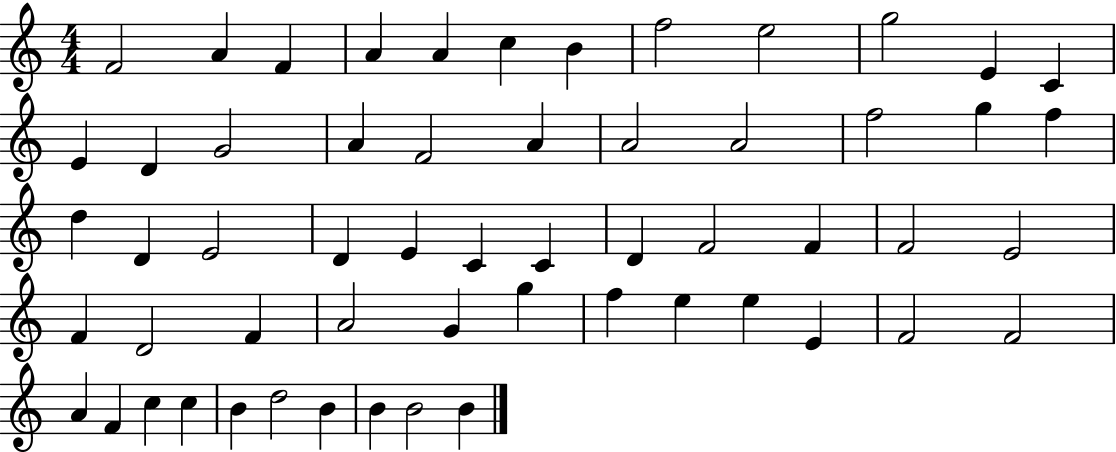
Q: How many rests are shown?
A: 0